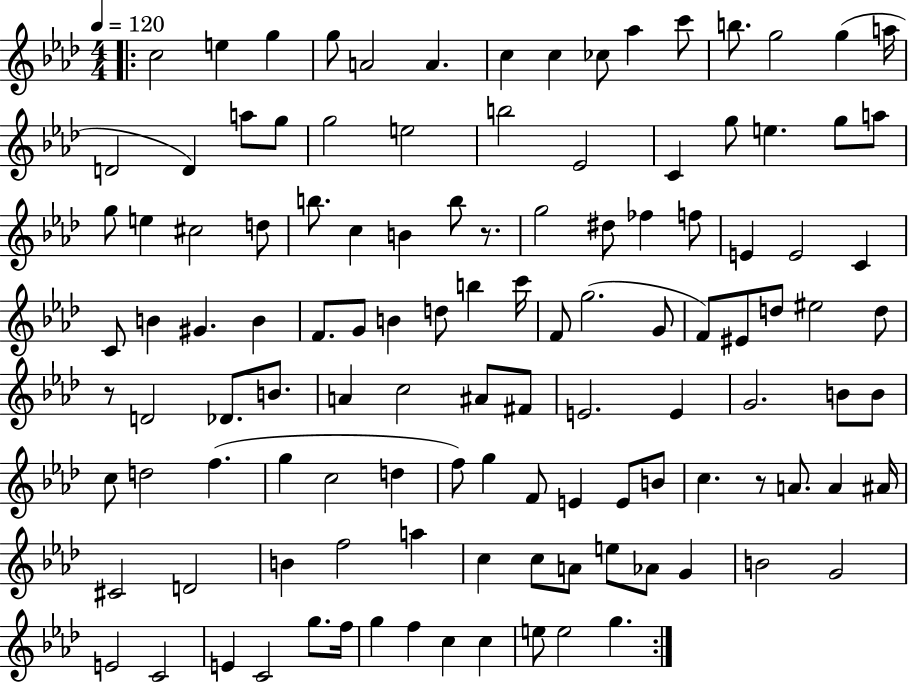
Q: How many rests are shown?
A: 3